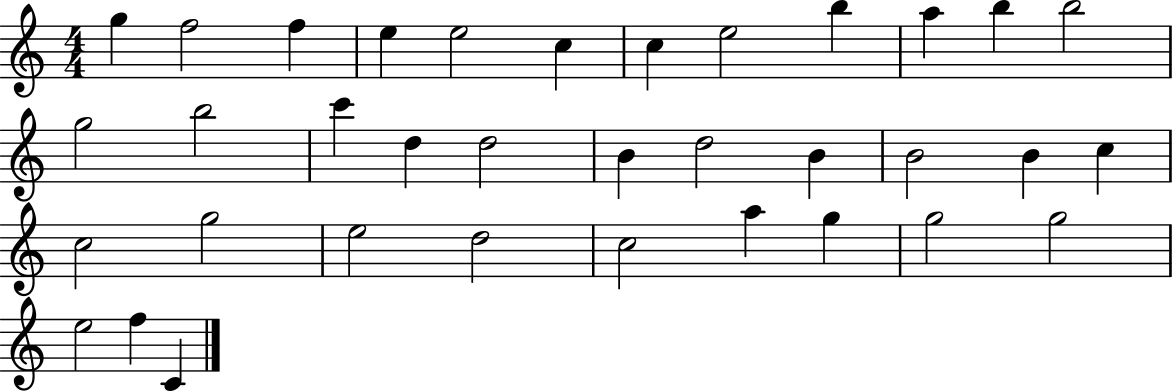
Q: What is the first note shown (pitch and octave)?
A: G5